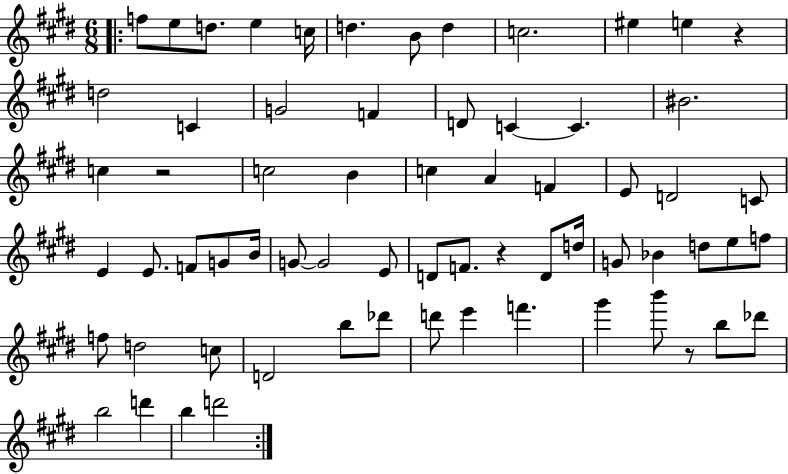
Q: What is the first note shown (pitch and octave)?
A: F5